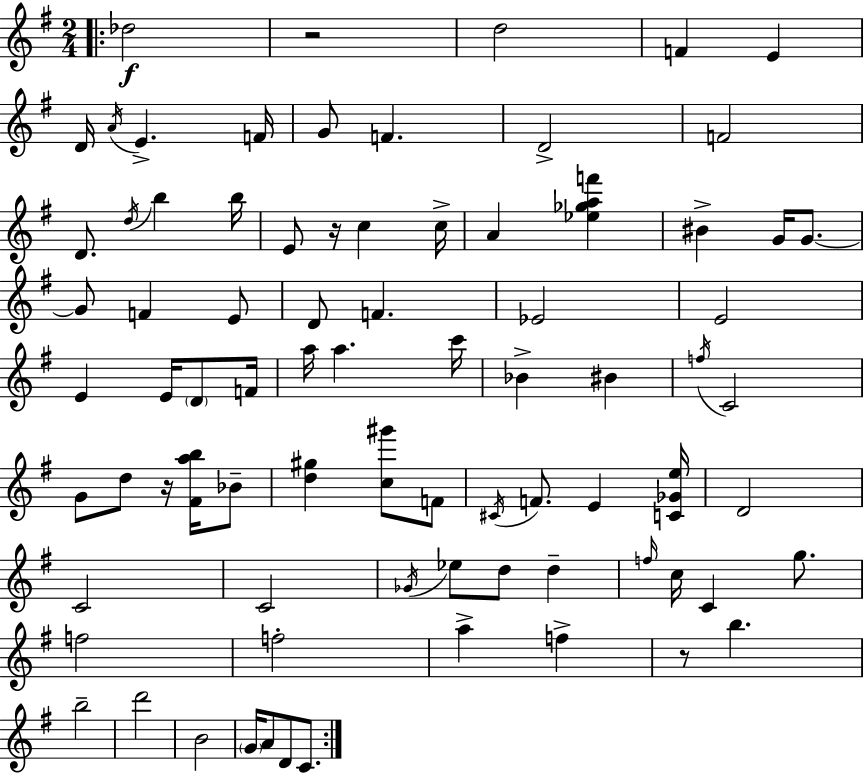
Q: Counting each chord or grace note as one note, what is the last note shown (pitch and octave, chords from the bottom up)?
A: C4